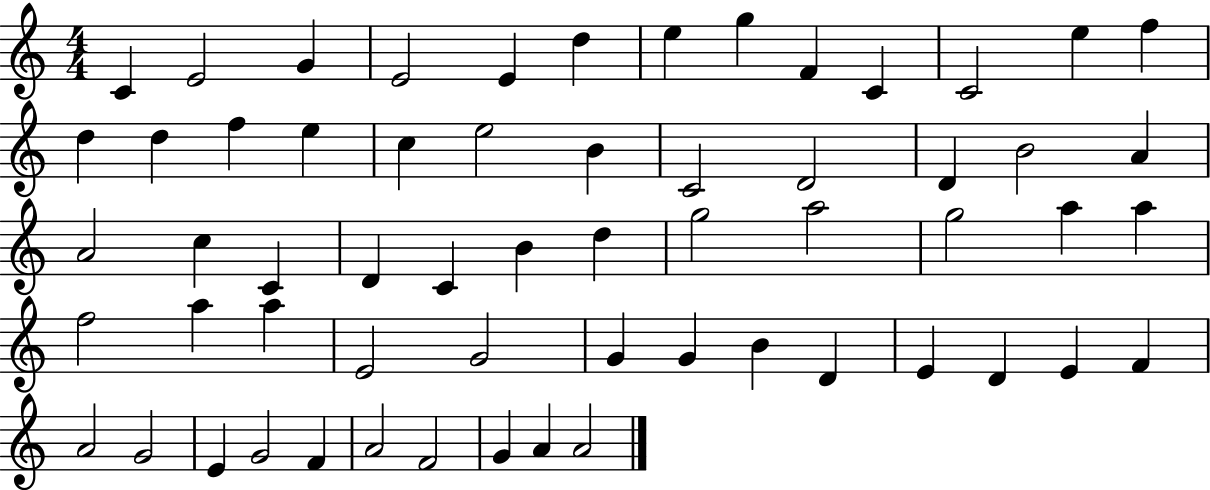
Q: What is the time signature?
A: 4/4